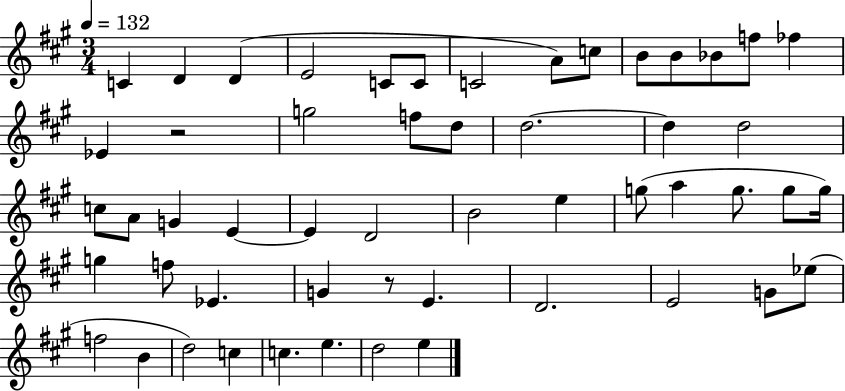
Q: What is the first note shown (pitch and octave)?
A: C4